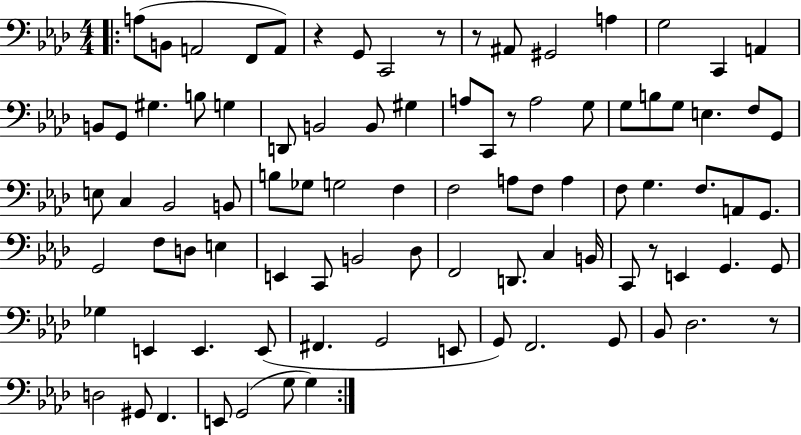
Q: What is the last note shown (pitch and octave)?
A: G3